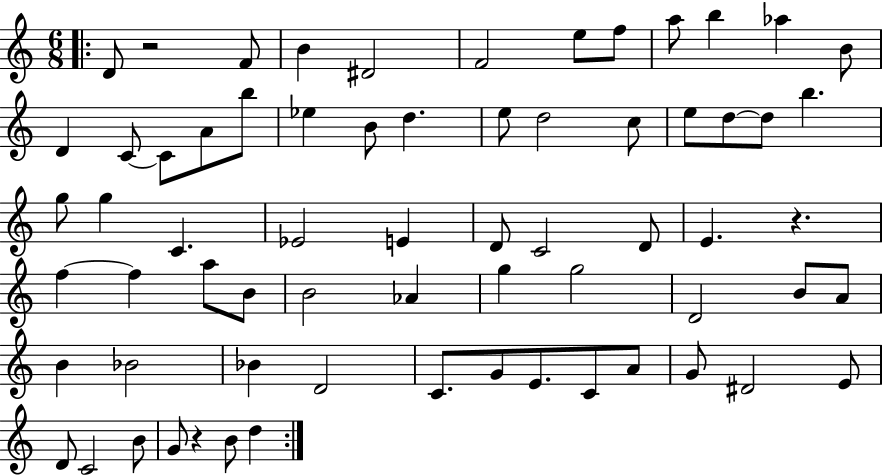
X:1
T:
M:6/8
L:1/8
K:C
|: D z4 F | B2 ^D4 | F4 e f | a b2 _a2 B |
D2 C- C A b | _e2 B d3 | e d4 c | e d- d b3 |
g g2 C3 | _E4 =E2 | D C4 D | E3 z3 |
f2- f2 a B | B4 _A2 | g2 g4 | D4 B A |
B2 _B4 | _B2 D4 | C3/2 G E3/2 C A | G ^D4 E |
D C4 B | G z2 B d2 :|